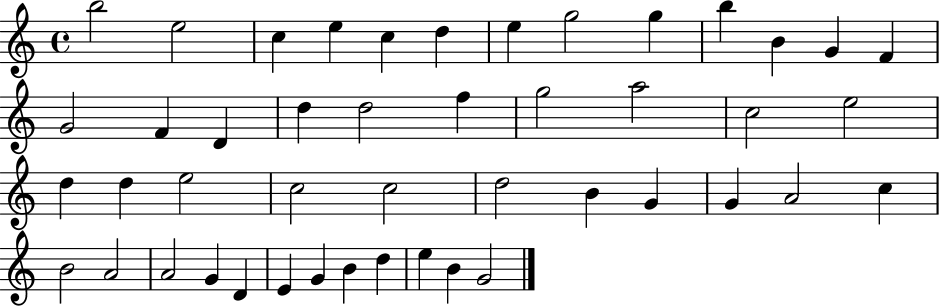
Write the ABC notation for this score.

X:1
T:
M:C
L:1/8
K:C
b4 e4 | c2 e2 c2 d2 | e2 g4 g2 | b2 B2 G2 F2 |
G4 F2 D2 | d2 d4 f2 | g4 a4 | c4 e4 |
d2 d2 e4 | c4 c4 | d4 B2 G2 | G2 A4 c2 |
B4 A4 | A4 G2 D2 | E2 G2 B2 d2 | e2 B2 G4 |]